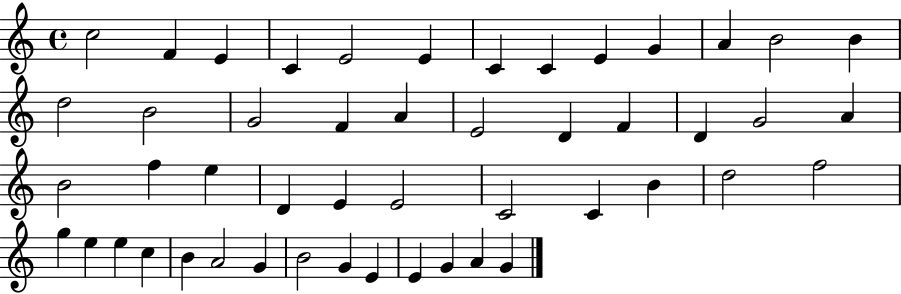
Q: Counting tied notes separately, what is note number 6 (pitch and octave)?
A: E4